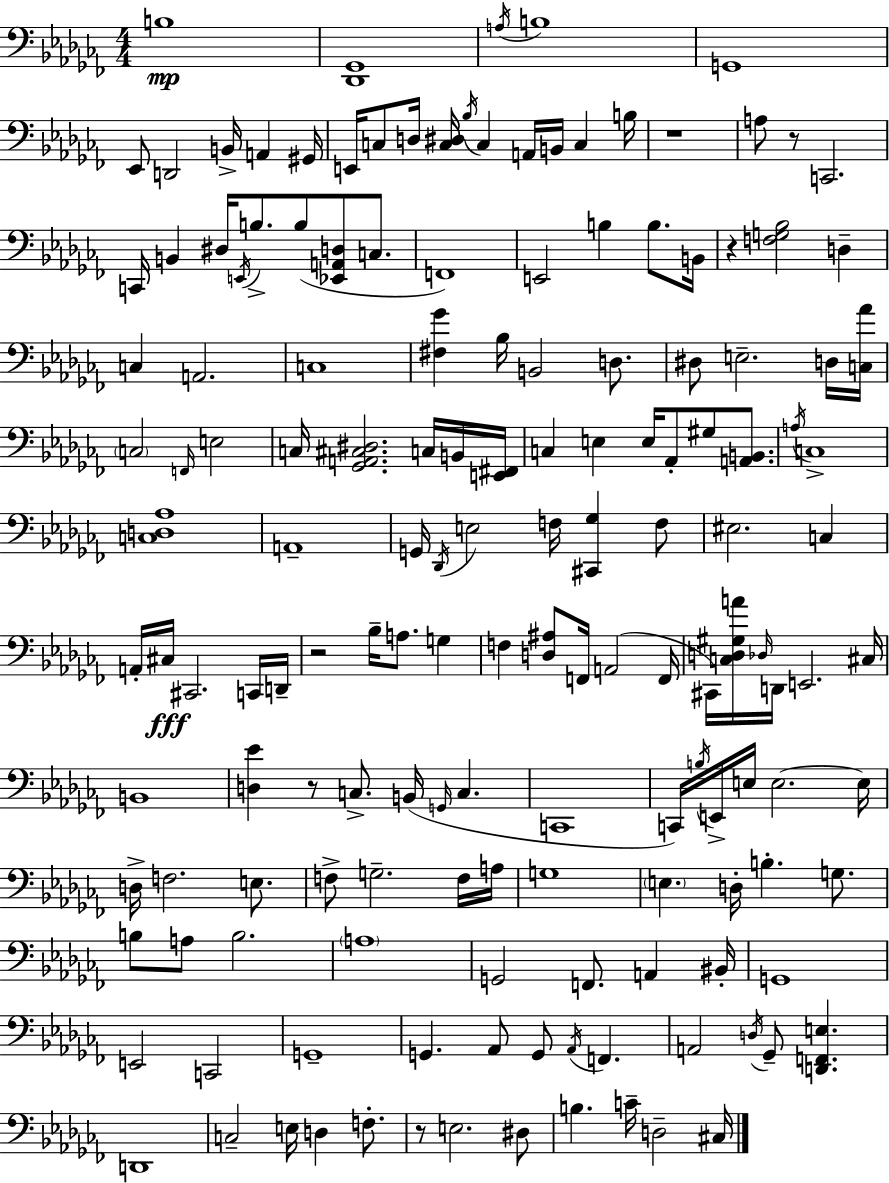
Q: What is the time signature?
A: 4/4